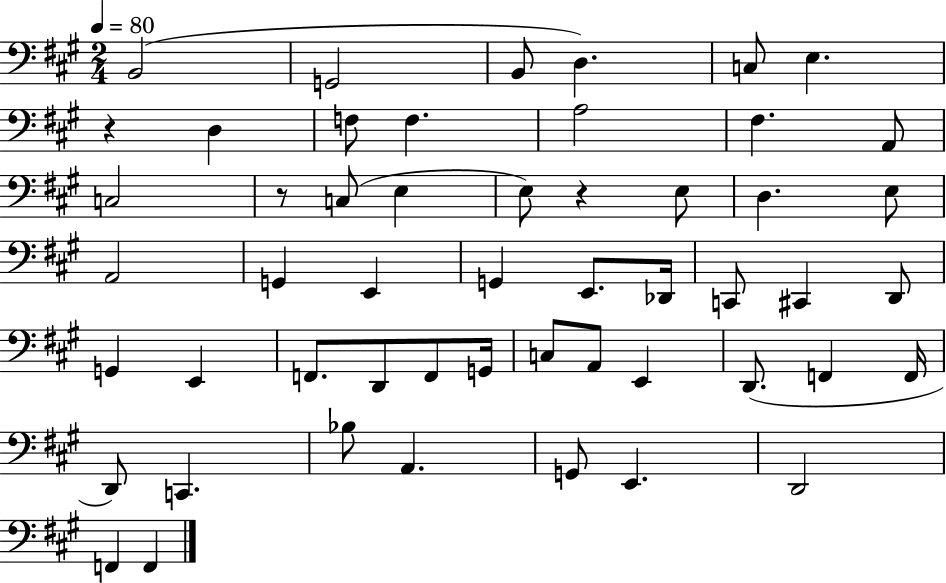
{
  \clef bass
  \numericTimeSignature
  \time 2/4
  \key a \major
  \tempo 4 = 80
  b,2( | g,2 | b,8 d4.) | c8 e4. | \break r4 d4 | f8 f4. | a2 | fis4. a,8 | \break c2 | r8 c8( e4 | e8) r4 e8 | d4. e8 | \break a,2 | g,4 e,4 | g,4 e,8. des,16 | c,8 cis,4 d,8 | \break g,4 e,4 | f,8. d,8 f,8 g,16 | c8 a,8 e,4 | d,8.( f,4 f,16 | \break d,8) c,4. | bes8 a,4. | g,8 e,4. | d,2 | \break f,4 f,4 | \bar "|."
}